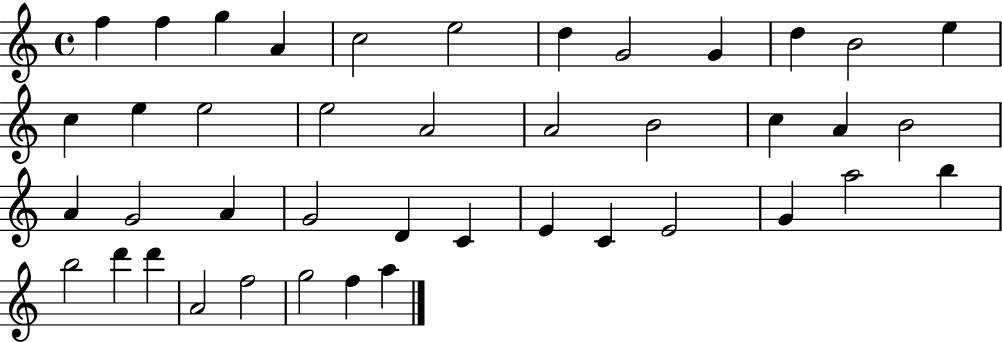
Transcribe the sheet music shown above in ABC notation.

X:1
T:
M:C
L:1/8
K:C
f2 f2 g2 A2 | c4 e4 | d2 G4 G2 | d2 B4 e2 |
c2 e2 e4 | e4 A4 | A4 B4 | c2 A2 B4 |
A2 G4 A2 | G4 D2 C2 | E2 C2 E4 | G2 a4 b2 |
b4 d'2 d'2 | A4 f4 | g4 f2 a2 |]